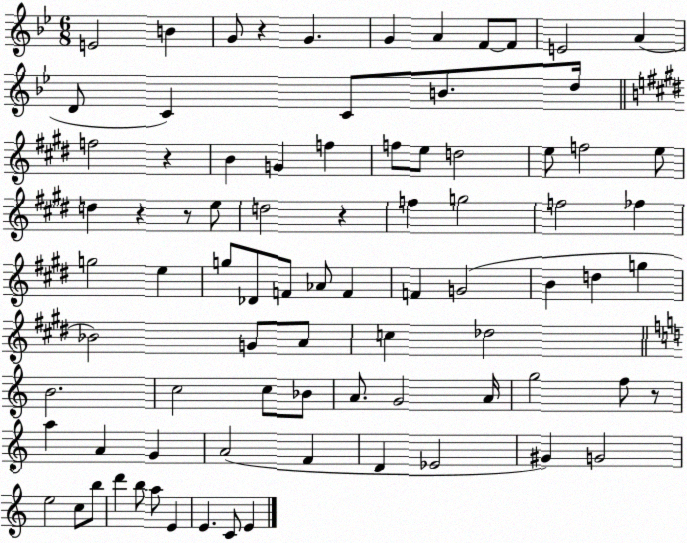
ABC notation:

X:1
T:
M:6/8
L:1/8
K:Bb
=E4 =B2 | G z2 G3 | G2 A2 F- F | =E4 (A2 |
D C2) C =B3/2 d/2 ||
K:E
=f4 z2 | B2 =G2 =f2 | =f e =d4 | e =f4 e |
=d2 z2 z e | =d4 z2 | =f2 =g4 | =f4 _f2 |
=g4 e2 | =g _D =F _A =F2 | =F2 (=G4 | B2 =d2 =g2 |
_B4) =G A | =c2 _d4 ||
K:Am
B6 | c4 c _B | A3/2 G4 A/2 | g4 f z |
a2 A2 G2 | (A4 F2 | D2 _E4 | ^G2) =G4 |
e4 c b | d'2 b a E2 | E3 C E2 |]